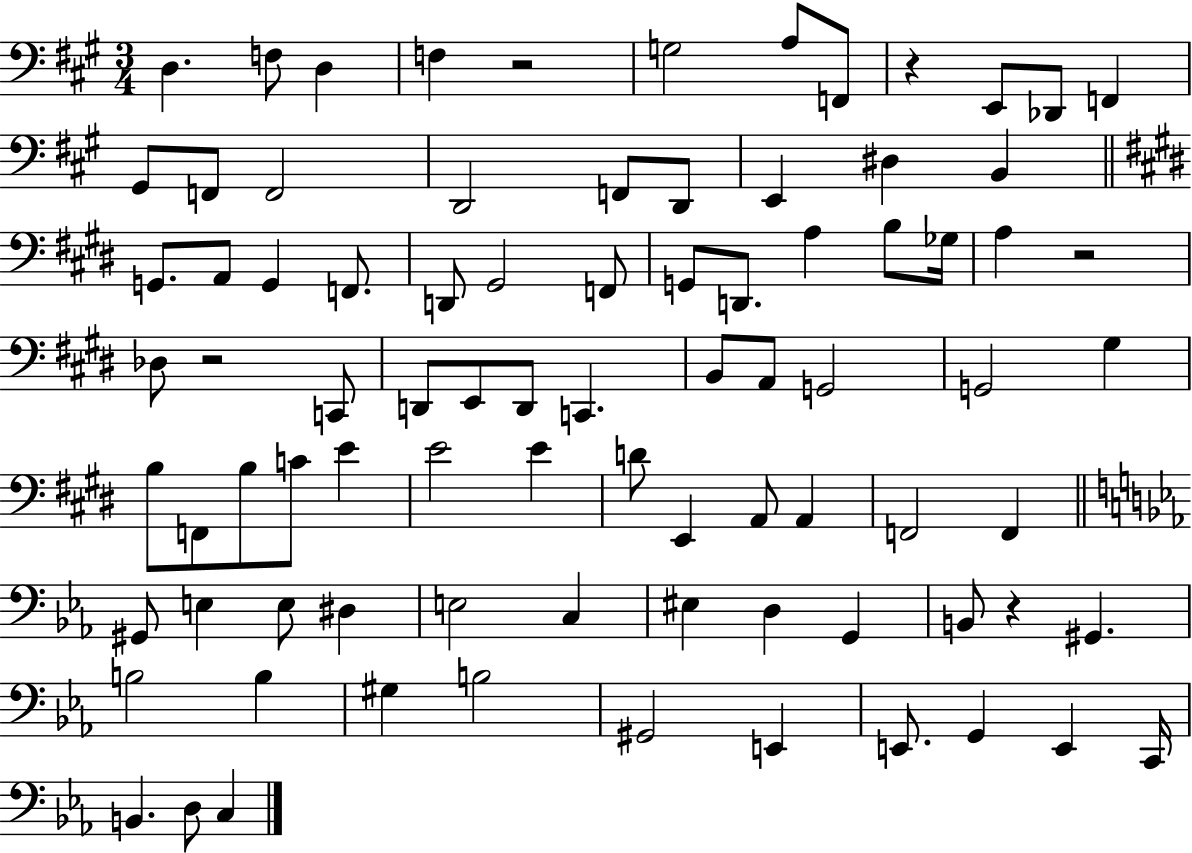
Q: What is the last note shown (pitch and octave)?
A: C3